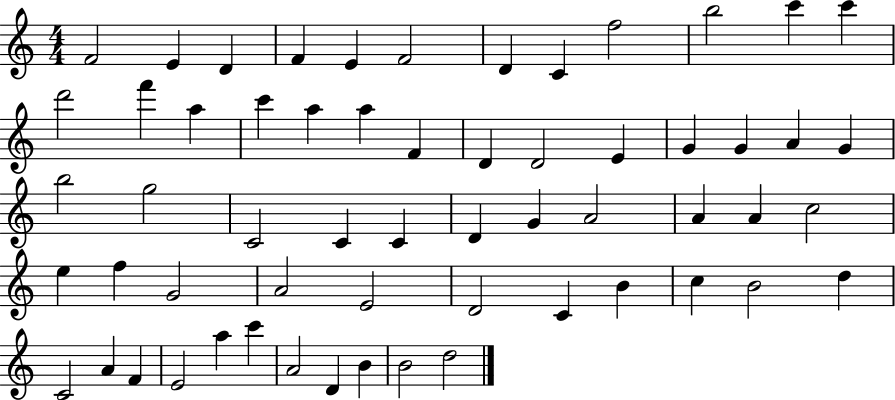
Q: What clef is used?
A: treble